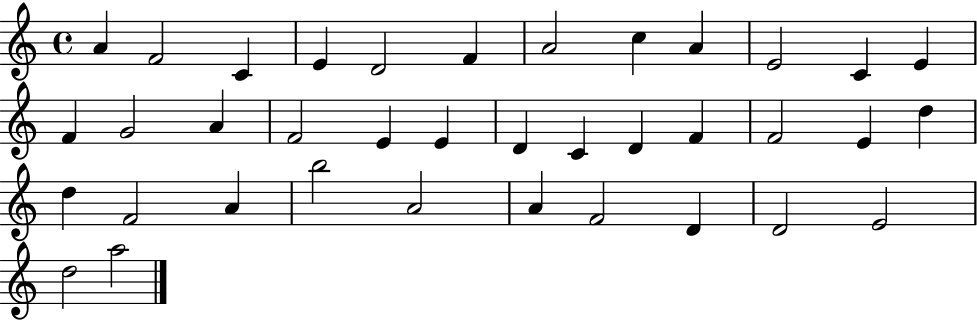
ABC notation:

X:1
T:
M:C
L:1/8
K:C
A2 F4 C2 | E2 D4 F2 | A4 c2 A2 | E4 C2 E2 |
F2 G4 A2 | F4 E2 E2 | D2 C2 D2 F2 | F4 E2 d2 |
d2 F4 A2 | b4 A4 | A2 F4 D2 | D4 E4 |
d4 a4 |]